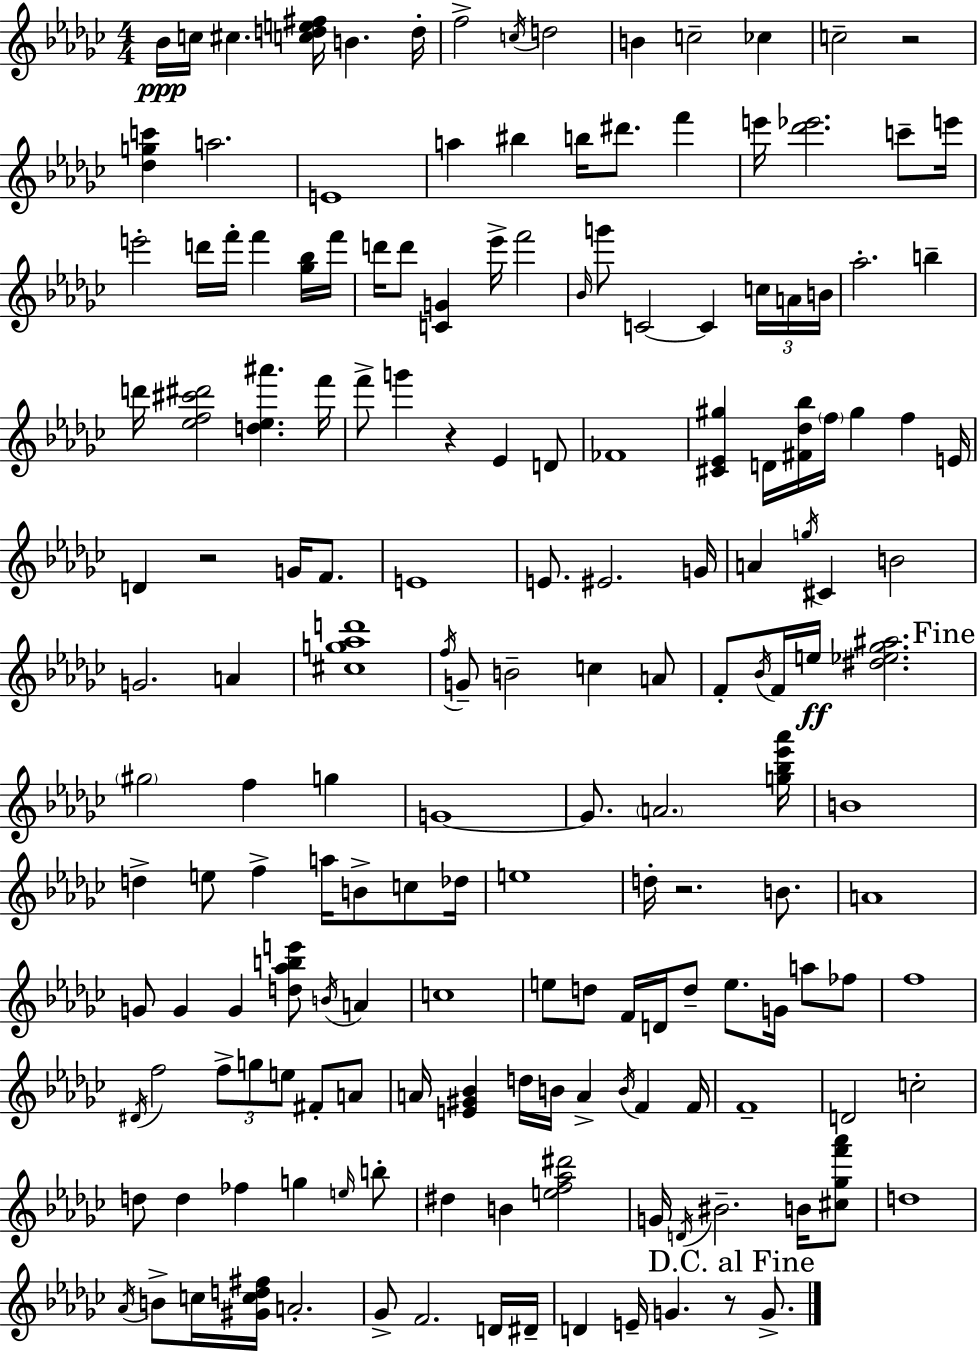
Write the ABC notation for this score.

X:1
T:
M:4/4
L:1/8
K:Ebm
!ppp!B/2 =c/2 ^c3 [=c=d=e^f]/2 =B3 .=d/2 | !accent!f4 {/=c/2} =d4 | =B2 !tenuto!=c4 _c2 | !tenuto!=c4 z4 |
[d=g=c']2 =a6 | =E8 | =a2 ^b2 =b/2 ^d'3/2 f'2 | =e'/2 [d'_e']6 !tenuto!=c' =e'/2 |
.=e'4 =d'/2 .f'/2 f'2 [gb]/2 f'/2 | =d'/2 =d' [=C=G]2 !accent!e'/2 f'4 | {B/2} =g' =C4- =C2 (3=c/2 =A/2 =B/2 | .a6 !tenuto!=b2 |
=d'/2 [ef^c'^d']4 [=de^a']3 f'/2 | !accent!f' =g'2 z2 E2 =D | _F8 | [^CE^g]2 =D/2 [^F_db]/2 =f/2 ^g2 =f2 =E/2 |
=D2 z4 =G/2 F3/2 | =E8 | =E3/2 ^E6 =G/2 | =A2 {/=g/2} ^C2 =B4 |
=G6 =A2 | [^c=ga=d']8 | {/f/2} !tenuto!=G !tenuto!=B4 =c2 =A | .F {/B/2} F/2 !ff!=e/2 [^d_eg^a]6 "^Fine"|
^g4 f2 =g2 | =G8- | =G3/2 =A6 [=gbe'_a']/2 | =B8 |
!accent!=d2 =e !accent!f2 =a/2 !accent!=B =c _d/2 | =e8 | .=d/2 z6 =B3/2 | =A8 |
=G =G2 =G2 [=da=b=e'] {/=B/2} =A2 | =c8 | =e =d F/2 =D/2 !tenuto!=d =e3/2 =G/2 =a _f | f8 |
{/^D/2} f4 (3!accent!f =g =e .^F =A | =A/2 [=E^GB]2 =d/2 =B/2 !accent!=A2 {/=B/2} F2 F/2 | !tenuto!F8 | =D4 .=c4 |
=d =d2 _f2 =g2 {=e/2} .=b | ^d2 =B2 [=efa^d']4 | =G/2 {/=D/2} !tenuto!^B6 =B/2 [^c_gf'a'] | =d8 |
{/A/2} !accent!=B =c/2 [^G=c=d^f]/2 .=A6 | !accent!G F6 =D/2 !tenuto!^D/2 | =D2 !tenuto!=E/2 =G3 z !accent!=G3/2 "^D.C. al Fine"|]